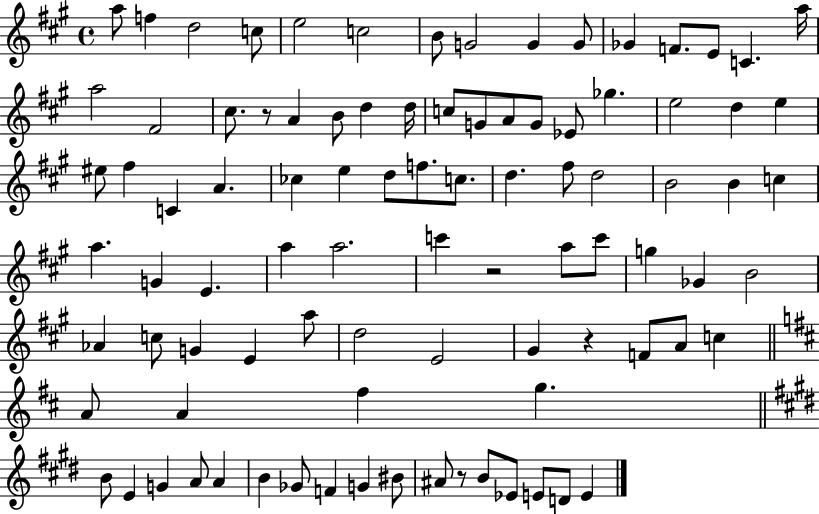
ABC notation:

X:1
T:
M:C
L:1/8
K:A
a =f2 d4 =c | e4 =c4 | B =G4 =G2 =G | _G2 =F3/2 E =C3 a/2 |
a4 F4 | c3/2 z A2 B d2 d/2 | =c =G A =G _E _g3 | e4 d2 e2 |
^e f2 =C2 A3 | _c2 e2 d =f3/2 =c3/2 | d3 f d4 | B4 B2 =c2 |
a3 =G2 E3 | a2 a6 | =c'2 z4 a =c' | =g2 _G2 B4 |
_A2 =c =G2 E2 =a | d4 E4 | G2 z2 =F A =c2 ||
K:D
A A2 f2 g3 ||
K:E
B E2 =G2 A A2 | B2 _G =F2 =G2 ^B | ^A z B _E =E =D =E2 |]